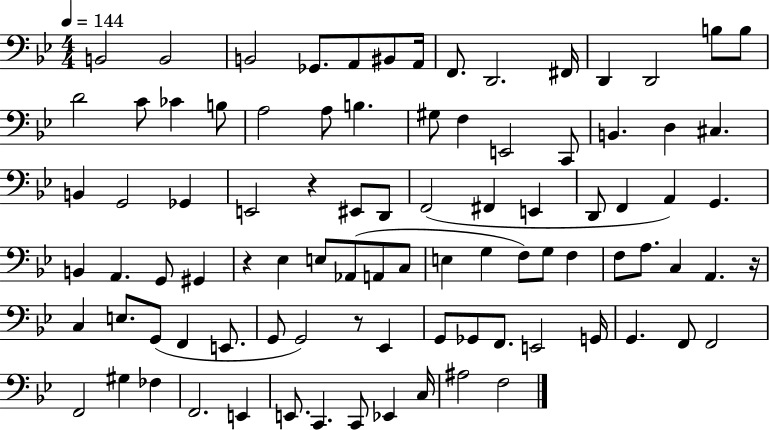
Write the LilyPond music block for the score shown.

{
  \clef bass
  \numericTimeSignature
  \time 4/4
  \key bes \major
  \tempo 4 = 144
  b,2 b,2 | b,2 ges,8. a,8 bis,8 a,16 | f,8. d,2. fis,16 | d,4 d,2 b8 b8 | \break d'2 c'8 ces'4 b8 | a2 a8 b4. | gis8 f4 e,2 c,8 | b,4. d4 cis4. | \break b,4 g,2 ges,4 | e,2 r4 eis,8 d,8 | f,2( fis,4 e,4 | d,8 f,4 a,4) g,4. | \break b,4 a,4. g,8 gis,4 | r4 ees4 e8 aes,8( a,8 c8 | e4 g4 f8) g8 f4 | f8 a8. c4 a,4. r16 | \break c4 e8. g,8( f,4 e,8. | g,8 g,2) r8 ees,4 | g,8 ges,8 f,8. e,2 g,16 | g,4. f,8 f,2 | \break f,2 gis4 fes4 | f,2. e,4 | e,8. c,4. c,8 ees,4 c16 | ais2 f2 | \break \bar "|."
}